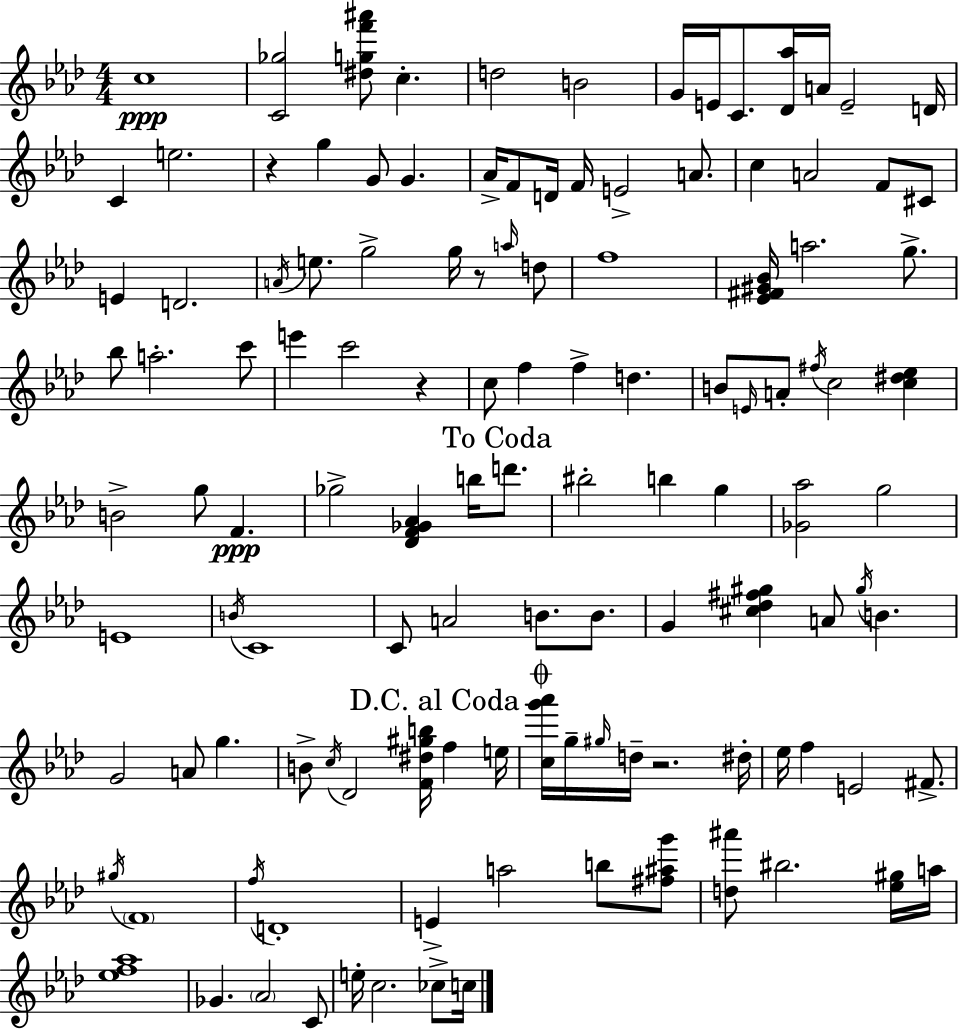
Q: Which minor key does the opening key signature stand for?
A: F minor